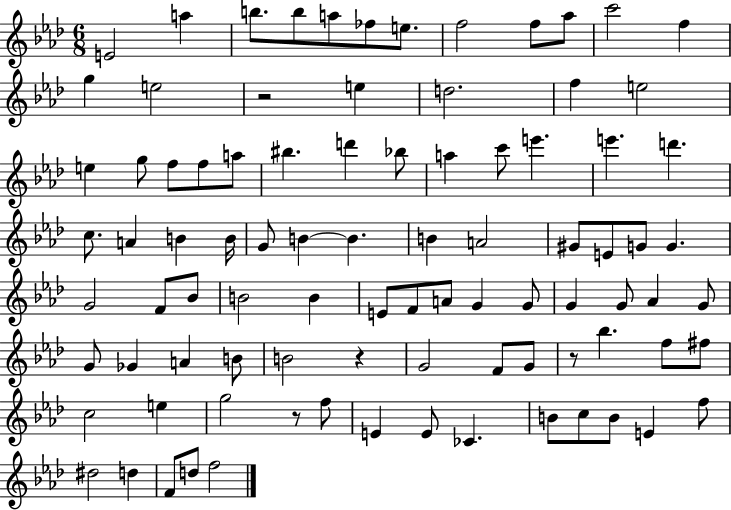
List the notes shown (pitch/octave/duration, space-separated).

E4/h A5/q B5/e. B5/e A5/e Fb5/e E5/e. F5/h F5/e Ab5/e C6/h F5/q G5/q E5/h R/h E5/q D5/h. F5/q E5/h E5/q G5/e F5/e F5/e A5/e B#5/q. D6/q Bb5/e A5/q C6/e E6/q. E6/q. D6/q. C5/e. A4/q B4/q B4/s G4/e B4/q B4/q. B4/q A4/h G#4/e E4/e G4/e G4/q. G4/h F4/e Bb4/e B4/h B4/q E4/e F4/e A4/e G4/q G4/e G4/q G4/e Ab4/q G4/e G4/e Gb4/q A4/q B4/e B4/h R/q G4/h F4/e G4/e R/e Bb5/q. F5/e F#5/e C5/h E5/q G5/h R/e F5/e E4/q E4/e Cb4/q. B4/e C5/e B4/e E4/q F5/e D#5/h D5/q F4/e D5/e F5/h